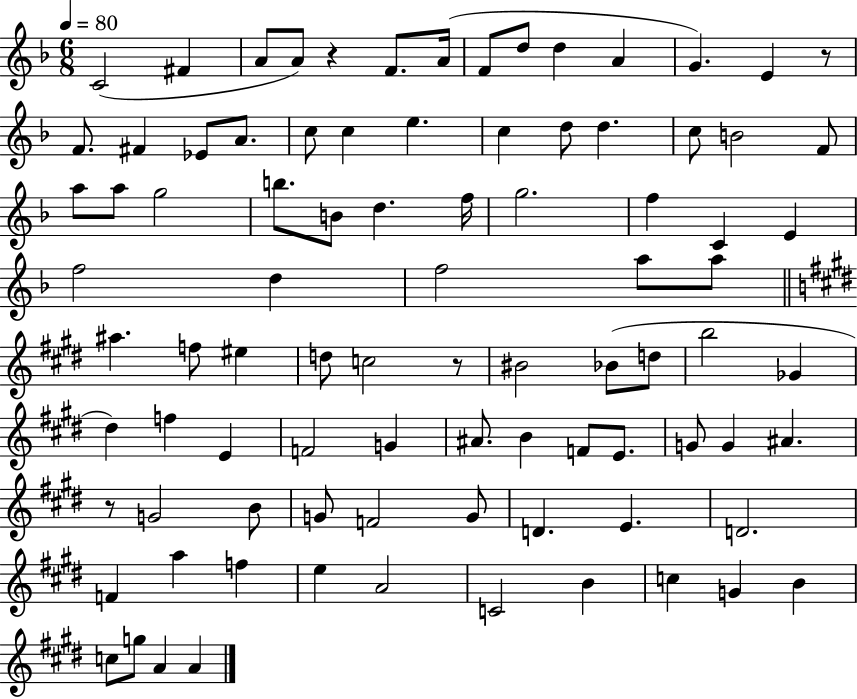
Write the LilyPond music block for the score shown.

{
  \clef treble
  \numericTimeSignature
  \time 6/8
  \key f \major
  \tempo 4 = 80
  c'2( fis'4 | a'8 a'8) r4 f'8. a'16( | f'8 d''8 d''4 a'4 | g'4.) e'4 r8 | \break f'8. fis'4 ees'8 a'8. | c''8 c''4 e''4. | c''4 d''8 d''4. | c''8 b'2 f'8 | \break a''8 a''8 g''2 | b''8. b'8 d''4. f''16 | g''2. | f''4 c'4 e'4 | \break f''2 d''4 | f''2 a''8 a''8 | \bar "||" \break \key e \major ais''4. f''8 eis''4 | d''8 c''2 r8 | bis'2 bes'8( d''8 | b''2 ges'4 | \break dis''4) f''4 e'4 | f'2 g'4 | ais'8. b'4 f'8 e'8. | g'8 g'4 ais'4. | \break r8 g'2 b'8 | g'8 f'2 g'8 | d'4. e'4. | d'2. | \break f'4 a''4 f''4 | e''4 a'2 | c'2 b'4 | c''4 g'4 b'4 | \break c''8 g''8 a'4 a'4 | \bar "|."
}